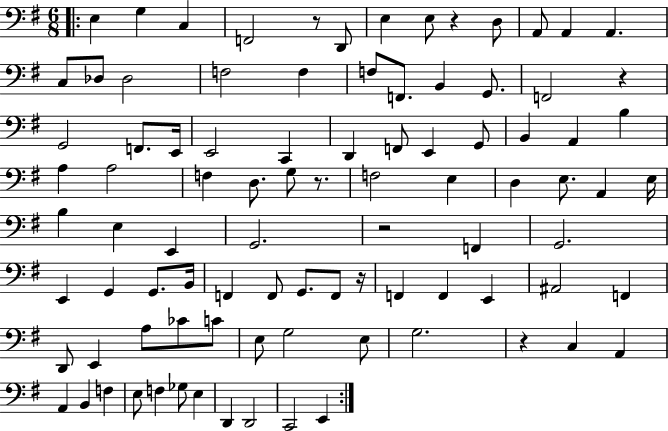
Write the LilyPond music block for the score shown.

{
  \clef bass
  \numericTimeSignature
  \time 6/8
  \key g \major
  \repeat volta 2 { \bar ".|:" e4 g4 c4 | f,2 r8 d,8 | e4 e8 r4 d8 | a,8 a,4 a,4. | \break c8 des8 des2 | f2 f4 | f8 f,8. b,4 g,8. | f,2 r4 | \break g,2 f,8. e,16 | e,2 c,4 | d,4 f,8 e,4 g,8 | b,4 a,4 b4 | \break a4 a2 | f4 d8. g8 r8. | f2 e4 | d4 e8. a,4 e16 | \break b4 e4 e,4 | g,2. | r2 f,4 | g,2. | \break e,4 g,4 g,8. b,16 | f,4 f,8 g,8. f,8 r16 | f,4 f,4 e,4 | ais,2 f,4 | \break d,8 e,4 a8 ces'8 c'8 | e8 g2 e8 | g2. | r4 c4 a,4 | \break a,4 b,4 f4 | e8 f4 ges8 e4 | d,4 d,2 | c,2 e,4 | \break }
}